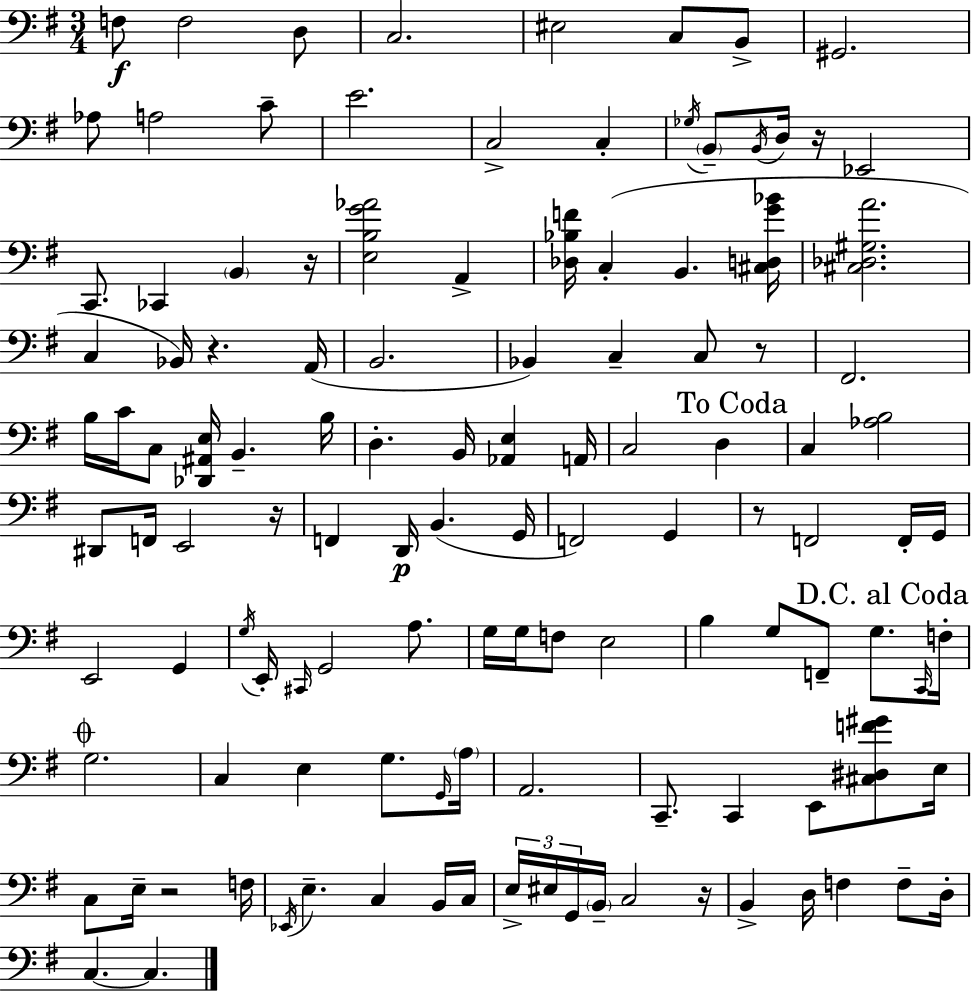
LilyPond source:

{
  \clef bass
  \numericTimeSignature
  \time 3/4
  \key g \major
  f8\f f2 d8 | c2. | eis2 c8 b,8-> | gis,2. | \break aes8 a2 c'8-- | e'2. | c2-> c4-. | \acciaccatura { ges16 } \parenthesize b,8-- \acciaccatura { b,16 } d16 r16 ees,2 | \break c,8. ces,4 \parenthesize b,4 r16 | <e b g' aes'>2 a,4-> | <des bes f'>16 c4-.( b,4. <cis d g' bes'>16 | <cis des gis a'>2. | \break c4 bes,16) r4. a,16( | b,2. | bes,4) c4-- c8 r8 | fis,2. | \break b16 c'16 c8 <des, ais, e>16 b,4.-- b16 | d4.-. b,16 <aes, e>4 a,16 | c2 d4 | \once \override Score.RehearsalMark.break-visibility = #begin-of-line-invisible \once \override Score.RehearsalMark.self-alignment-X = #RIGHT \mark "To Coda" c4 <aes b>2 | \break dis,8 f,16 e,2 r16 | f,4 d,16\p b,4.( g,16 | f,2) g,4 | r8 f,2 f,16-. g,16 | \break e,2 g,4 | \acciaccatura { g16 } e,16-. \grace { cis,16 } g,2 a8. | g16 g16 f8 e2 | b4 g8 f,8-- g8. \grace { c,16 } f16-. | \break \once \override Score.RehearsalMark.break-visibility = #begin-of-line-invisible \once \override Score.RehearsalMark.self-alignment-X = #RIGHT \mark "D.C. al Coda" <>^\markup { \musicglyph "scripts.coda" } g2. | c4 e4 g8. \grace { g,16 } \parenthesize a16 | a,2. | c,8.-- c,4 e,8 <cis dis f' gis'>8 e16 | \break c8 e16-- r2 f16 | \acciaccatura { ees,16 } e4.-- c4 b,16 c16 | \tuplet 3/2 { e16-> eis16 g,16 } \parenthesize b,16-- c2 r16 | b,4-> d16 f4 f8-- d16-. | \break c4.~ c4. | \bar "|."
}